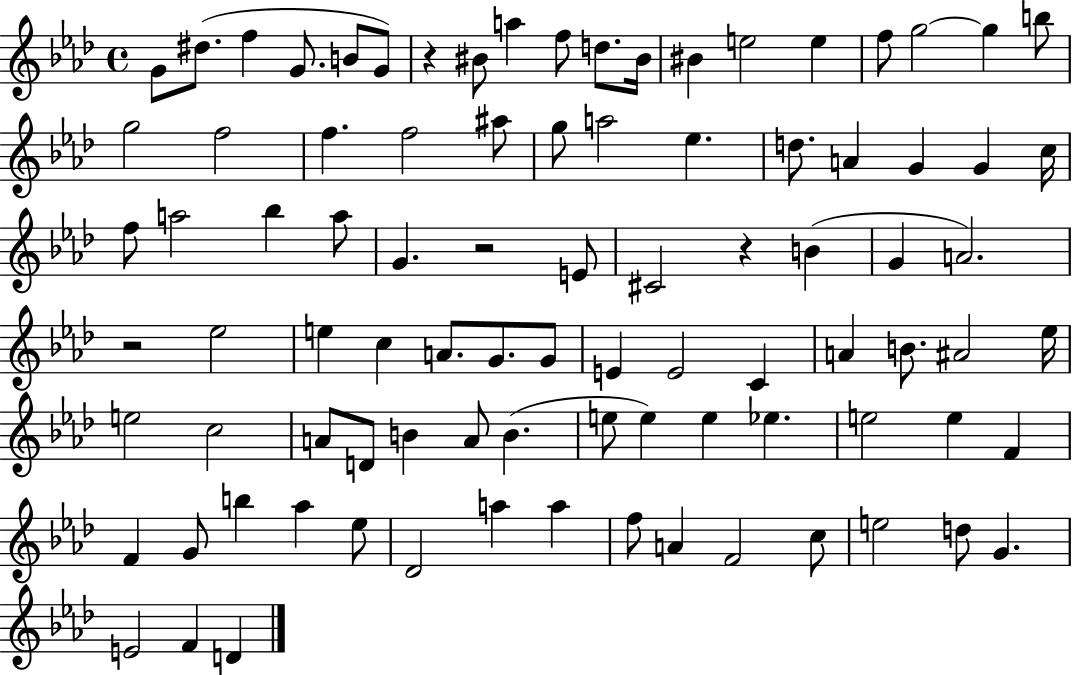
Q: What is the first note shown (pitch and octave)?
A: G4